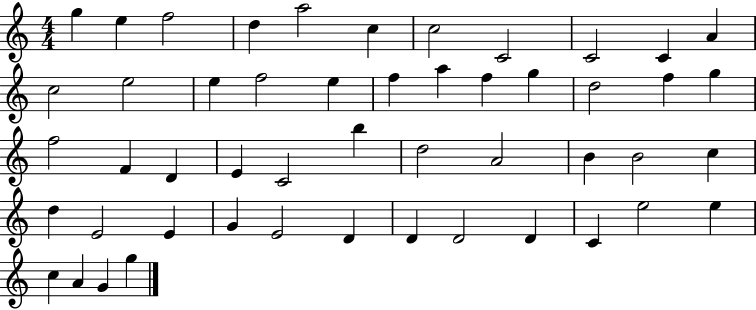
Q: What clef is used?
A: treble